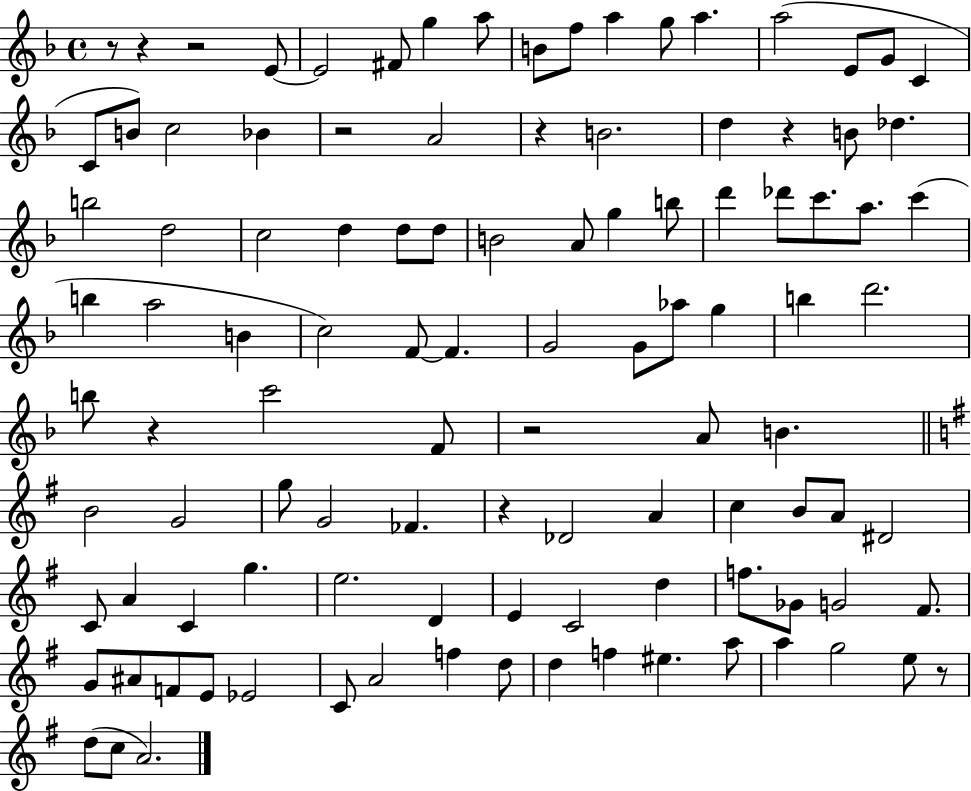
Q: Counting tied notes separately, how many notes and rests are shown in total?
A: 108